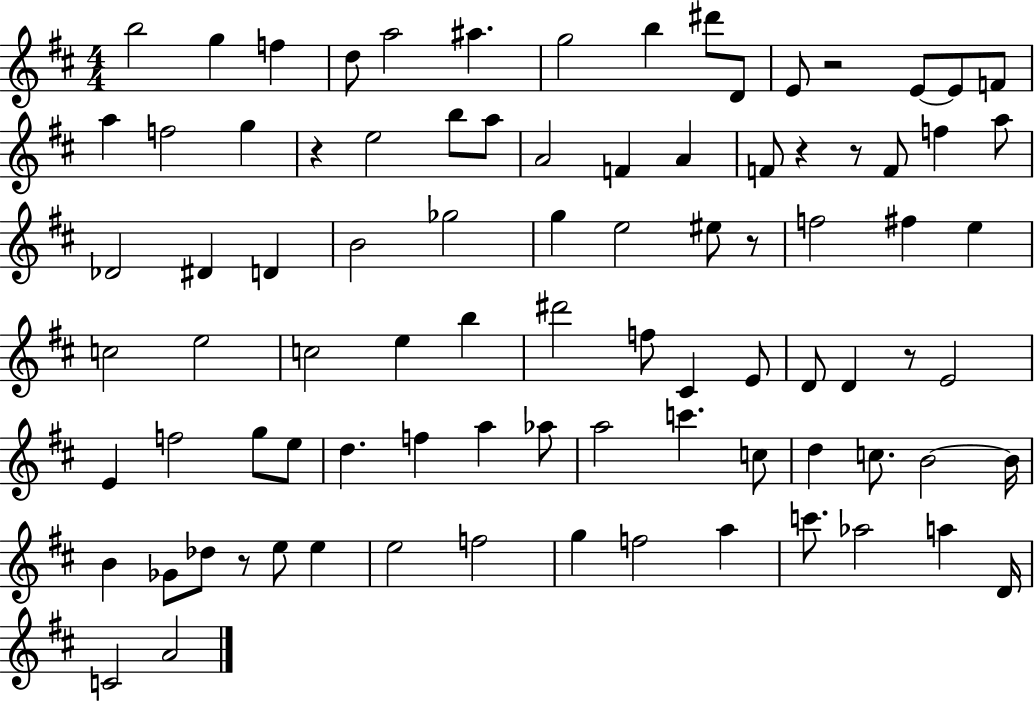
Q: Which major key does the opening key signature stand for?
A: D major